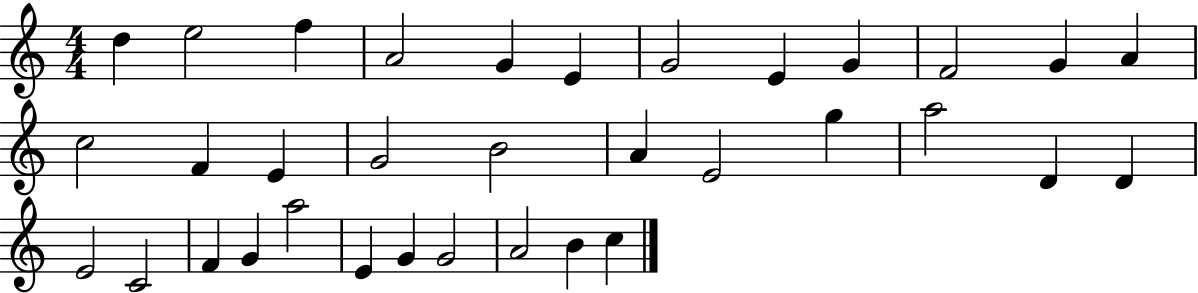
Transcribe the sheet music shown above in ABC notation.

X:1
T:
M:4/4
L:1/8
K:C
d2 e4 f2 | A4 G2 E2 | G4 E2 G2 | F4 G2 A2 |
c4 F2 E2 | G4 B4 | A2 E4 g2 | a4 D2 D2 |
E4 C4 | F2 G2 a4 | E2 G2 G4 | A4 B2 c2 |]